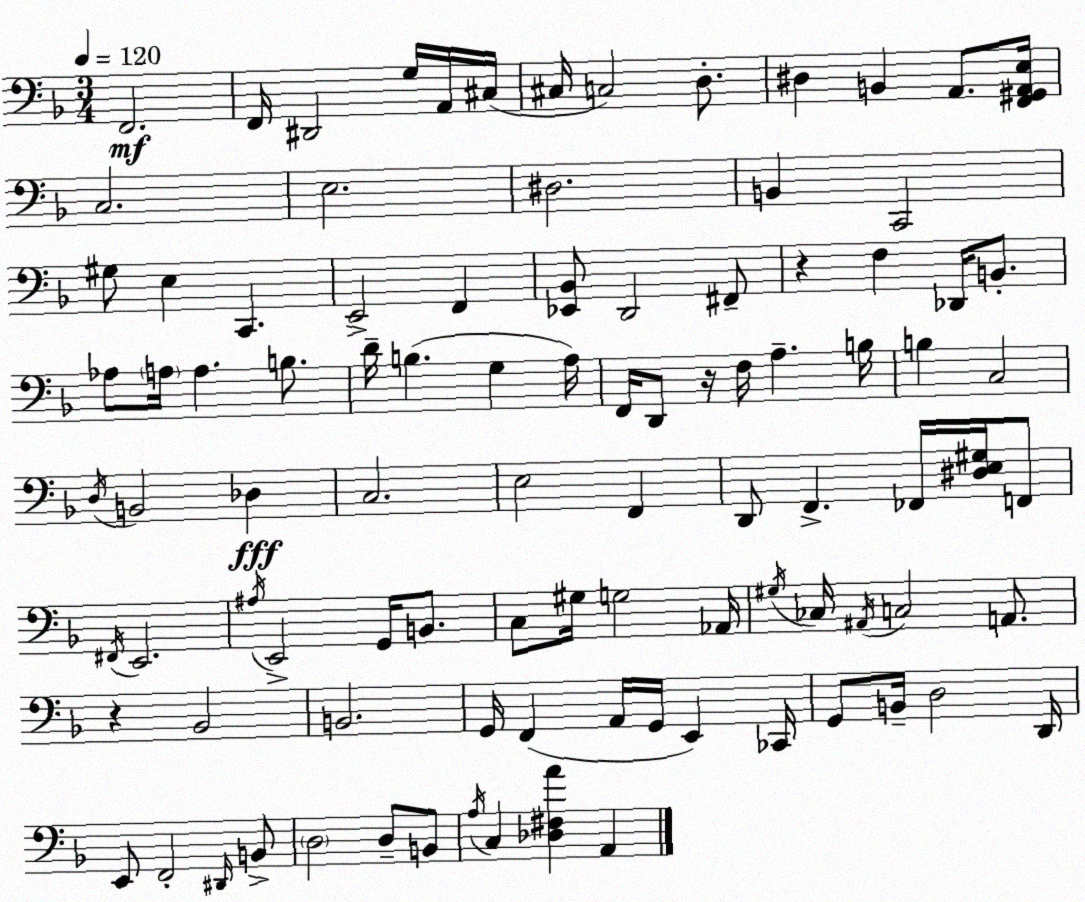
X:1
T:
M:3/4
L:1/8
Q:1/4=120
K:Dm clef=bass
!mf!F,,6 | F,,/2 ^D,,4 G,/2 A,,/2 (^C,/2 | ^C,/2 =C,4) .D,3/2 | ^D,2 =B,,2 A,,3/2 [F,,^G,,A,,E,]/2 |
C,6 | E,6 | ^D,6 | =B,,2 C,,4 |
^G, E,2 C,,3 | !accent!E,,4 F,,2 | [_E,,B,,] D,,4 !tenuto!^F,, | z2 F,2 _D,,/2 .=B,,3/2 |
_A, =A,/2 =A,3 =B,3/2 | !tenuto!D/2 (=B,3 G,2 A,/2) | F,,/2 D,, z/2 F,/2 !tenuto!A,3 =B,/2 | =B,2 C,4 |
{/D,/2} =B,,4 !fff!_D,2 | C,6 | E,4 F,,2 | D,, !accent!F,,3 _F,,/2 [^D,E,^G,]/2 =F,, |
{/^F,,/2} E,,6 | {/^A,/2} !accent!E,,4 G,,/2 =B,,3/2 | C, ^G,/2 =G,4 _A,,/2 | {/^G,/2} _C,/2 {/^A,,/2} =C,4 =A,,3/2 |
z2 B,,4 | =B,,6 | G,,/2 (F,,2 A,,/2 G,,/2 E,,2) _C,,/2 | G,, !tenuto!=B,,/2 D,4 D,,/2 |
E,, .F,,4 {^D,,/2} !accent!=B,, | D,4 !tenuto!D, =B,, | {/A,/2} C,2 [_D,^F,A]2 A,,2 |]